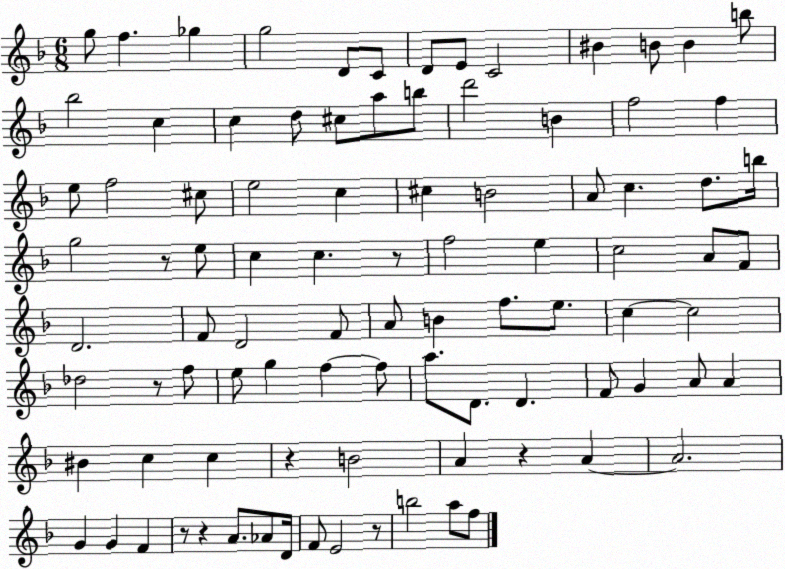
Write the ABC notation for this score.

X:1
T:
M:6/8
L:1/8
K:F
g f3 _g2 | g4 D C | D E C4 | ^B2 =B =B2 =b |
b4 c2 | c2 d ^c a =b | d'4 =B2 | f4 f2 |
e f4 ^c | e4 c2 | ^c2 =B4 | A c3 d3/2 =b/2 |
g4 z e | c2 c3 z | f4 e2 | c4 A F |
D6 | F D4 F | A =B2 f3/2 e3/2 | c2- c4 |
_d4 z f | e g2 f2- f | a3/2 D3/2 D3 | F G2 A A2 |
^B2 c2 c2 | z2 =B4 | A2 z2 A2- | A6 |
G2 G2 F2 | z z2 A3/2 _A D/2 | F E4 z | =b4 a f |]